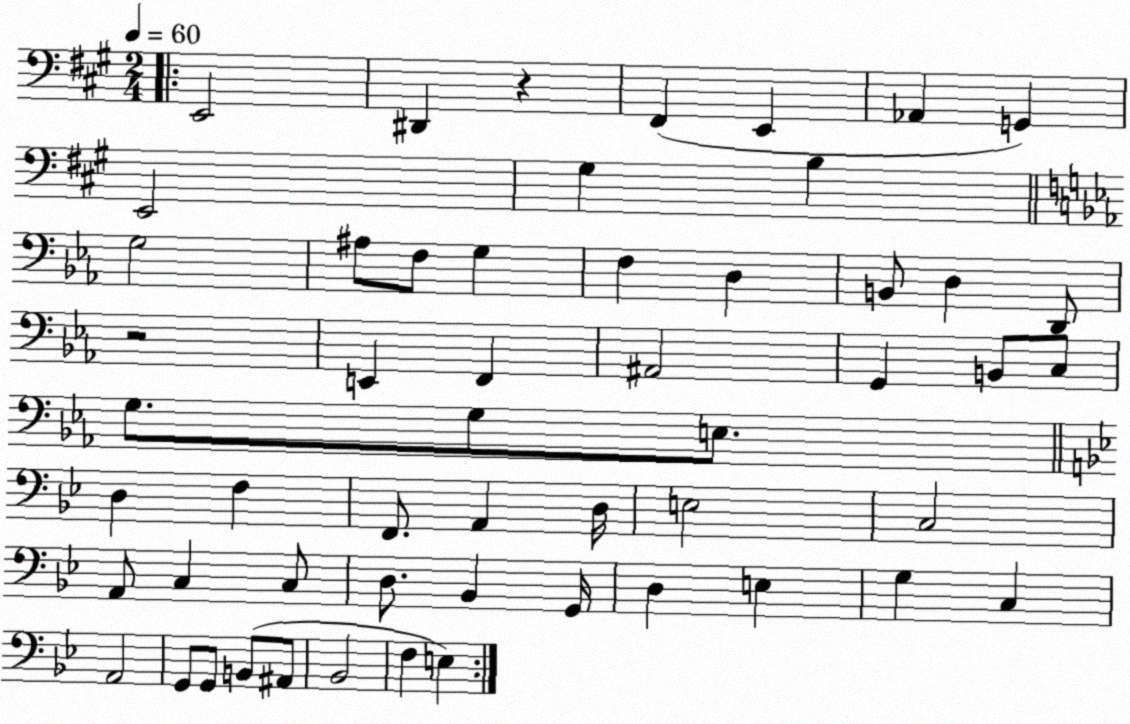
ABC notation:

X:1
T:
M:2/4
L:1/8
Q:1/4=60
K:A clef=bass
|: E,,4 | ^D,,2 z2 | (F,,2 E,,2 | _A,,2 =G,,2) |
E,,4 | G,2 B,2 ||
K:Cm clef=bass
G,4 | ^A, F, G,2 | F,2 D,2 | =B,, D,2 D,, |
z4 | =E,,2 F,,2 | ^A,,4 | G,,2 =B,, C, |
G,3/2 G, =E,3/2 ||
K:Bb clef=bass
D,2 F,2 | F,,3/2 A,,2 D,/2 | =E,4 | C,4 |
A,, C,2 C, | D,3/2 B,,2 G,,/2 | D,2 =E,2 | G,2 C,2 |
A,,4 | G,, G,, (=B,, ^A,, | B,,4 | F,2 =E,2) :|